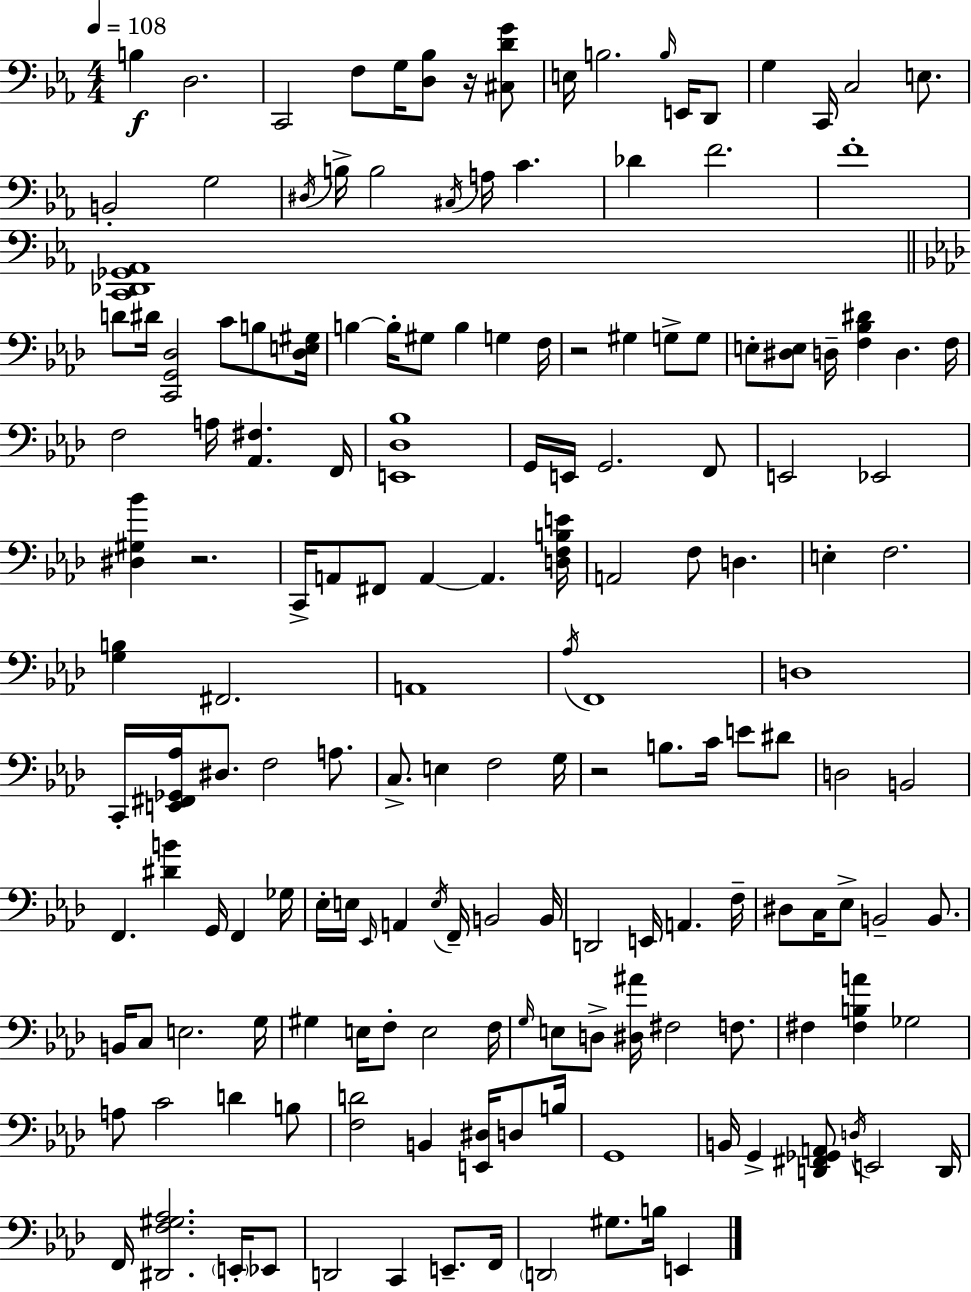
X:1
T:
M:4/4
L:1/8
Q:1/4=108
K:Eb clef=bass
!f!=B,2 D,6 | C,,4 F, G,/2 [D,B,] z/2 [^C,DG] | =E,/2 =B,6 {=B,/2} =E,,/2 D,, | G,2 C,,/2 C,4 =E,3/2 |
.=B,,4 G,4 | {/^D,/2} !accent!=B,/2 =B,4 {/^C,/2} =A,/2 =C3 | _D2 F6 | .F8 |
[C,,_D,,_G,,A,,]8 ||
K:Ab clef=bass
=D ^D/2 [C,,G,,_D,]4 C =B, [_D,=E,^G,]/2 | =B,2- .=B,/2 ^G, =B,2 =G,2 F,/2 | z4 ^G,2 !accent!=G, =G, | .=E, [^D,=E,] !tenuto!=D,/2 [F,B,^D]2 =D,3 F,/2 |
F,4 =A,/2 [_A,,^F,]3 =F,,/2 | [=E,,D,B,]8 | G,,/2 =E,,/2 G,,6 F,, | =E,,4 _E,,4 |
[^D,^G,B]2 z6 | !accent!C,,/2 =A,, ^F,, =A,,2- =A,,3 [=D,=F,=B,=E]/2 | =A,,4 F, =D,3 | .=E,2 F,6 |
[G,=B,]2 ^F,,6 | =A,,8 | {/A,/2} F,,8 | =D,8 |
.C,,/2 [=E,,^F,,_G,,A,]/2 ^D,3/2 =F,4 =A,3/2 | !accent!C,3/2 =E,2 F,4 G,/2 | z4 =B,3/2 C/2 =E ^D | =D,4 =B,,4 |
F,,3 [^D=B]2 G,,/2 F,,2 _G,/2 | .E,/2 =E,/2 {_E,,/2} =A,,2 {/=E,/2} !tenuto!F,,/2 =B,,4 =B,,/2 | =D,,4 =E,,/2 =A,,3 !tenuto!F,/2 | ^D, C,/2 !accent!E, !tenuto!=B,,4 =B,,3/2 |
=B,,/2 C, =E,6 G,/2 | ^G,2 =E,/2 .F, =E,4 F,/2 | {G,/2} =E, !accent!=D, [^D,^A]/2 ^F,4 =F,3/2 | ^F,2 [^F,=B,=A]2 _G,4 |
=A, C4 =D2 =B, | [F,=D]4 =B,,2 [=E,,^D,]/2 =D, =B,/2 | G,,8 | =B,,/2 !accent!G,,2 [=D,,^F,,_G,,=A,,] {/=D,/2} =E,,4 =D,,/2 |
F,,/2 [^D,,F,^G,A,]6 .=E,,/2 _E,, | =D,,4 C,,2 !tenuto!=E,,3/2 F,,/2 | =D,,4 ^G,3/2 =B,/2 =E,,2 |]